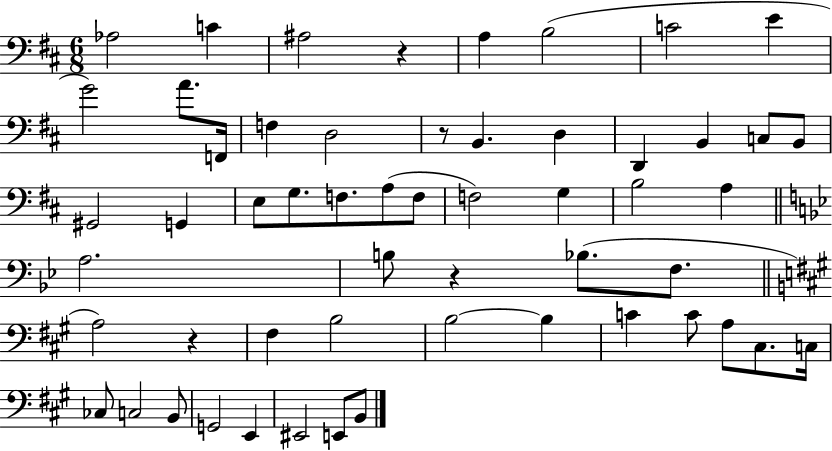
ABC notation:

X:1
T:
M:6/8
L:1/8
K:D clef=bass
_A,4 =C2 | ^A,4 z2 | A,2 (B,4 | =C4 E2 |
G4) A3/2 =F,,/2 | =F,2 D,4 | z B,,3 D,2 | D,,2 B,,2 =C, B,, |
^G,,4 =G,,2 | E, G,3/2 =F,3/2 (A, =F, | =F,4) G,2 | B,4 A,2 ||
K:Gm clef=bass
A,6 | =B, z2 (_B,3/2 F,3/2 ||
K:A clef=bass
A,4) z2 | F,2 B,4 | B,4- B,2 | =C2 =C A, ^C,3/2 =C,/2 |
_C, =C,4 B,, | =G,,4 E,,2 | ^E,,4 =E,, B,, |]